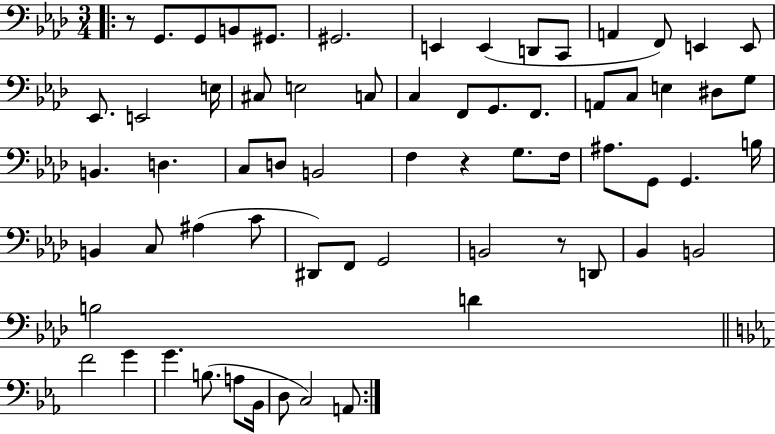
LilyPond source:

{
  \clef bass
  \numericTimeSignature
  \time 3/4
  \key aes \major
  \repeat volta 2 { \bar ".|:" r8 g,8. g,8 b,8 gis,8. | gis,2. | e,4 e,4( d,8 c,8 | a,4 f,8) e,4 e,8 | \break ees,8. e,2 e16 | cis8 e2 c8 | c4 f,8 g,8. f,8. | a,8 c8 e4 dis8 g8 | \break b,4. d4. | c8 d8 b,2 | f4 r4 g8. f16 | ais8. g,8 g,4. b16 | \break b,4 c8 ais4( c'8 | dis,8) f,8 g,2 | b,2 r8 d,8 | bes,4 b,2 | \break b2 d'4 | \bar "||" \break \key ees \major f'2 g'4 | g'4. b8.( a8 bes,16 | d8 c2) a,8 | }
}